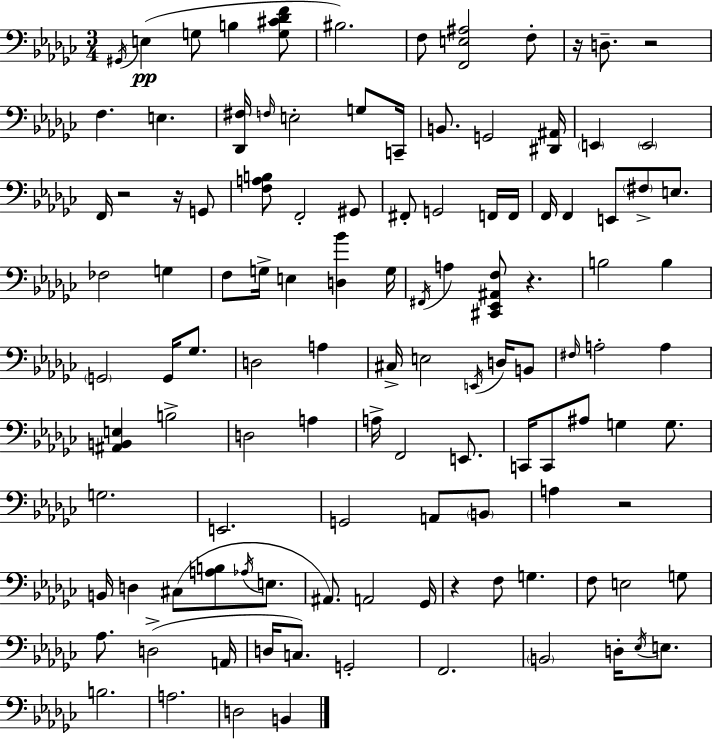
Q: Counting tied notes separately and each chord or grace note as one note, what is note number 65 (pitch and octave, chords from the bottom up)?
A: A3